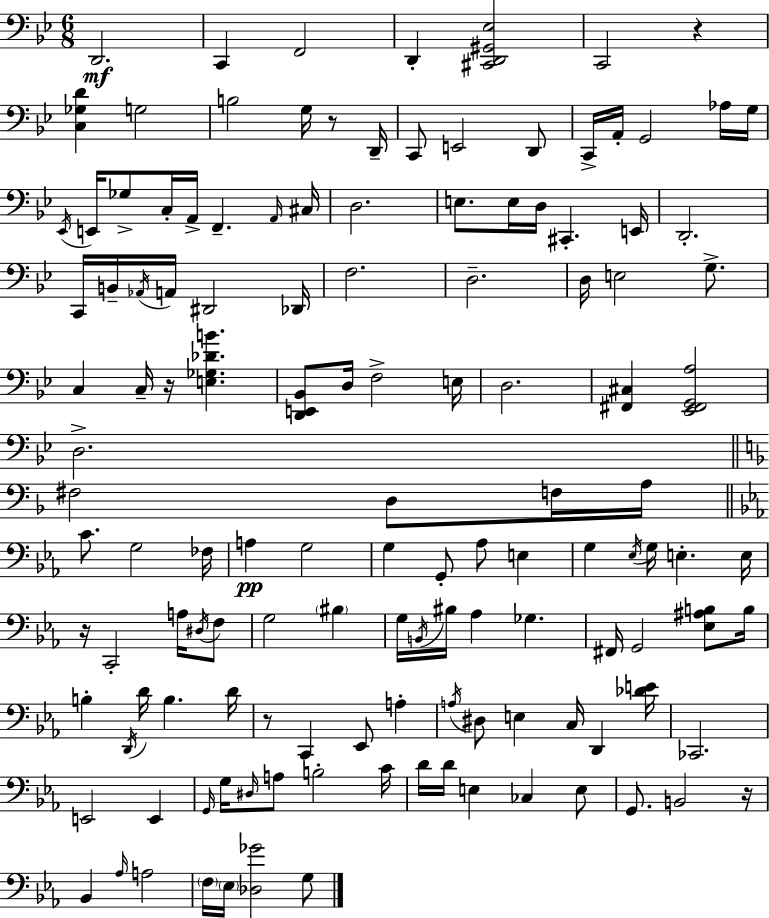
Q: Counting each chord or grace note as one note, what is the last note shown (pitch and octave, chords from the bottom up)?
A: G3